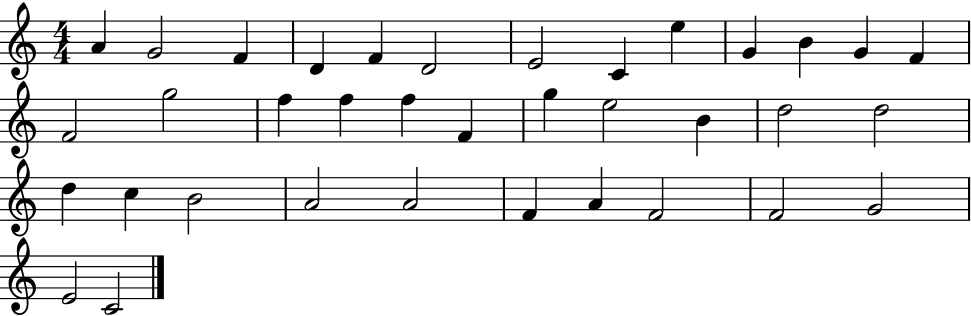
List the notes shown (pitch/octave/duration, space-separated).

A4/q G4/h F4/q D4/q F4/q D4/h E4/h C4/q E5/q G4/q B4/q G4/q F4/q F4/h G5/h F5/q F5/q F5/q F4/q G5/q E5/h B4/q D5/h D5/h D5/q C5/q B4/h A4/h A4/h F4/q A4/q F4/h F4/h G4/h E4/h C4/h